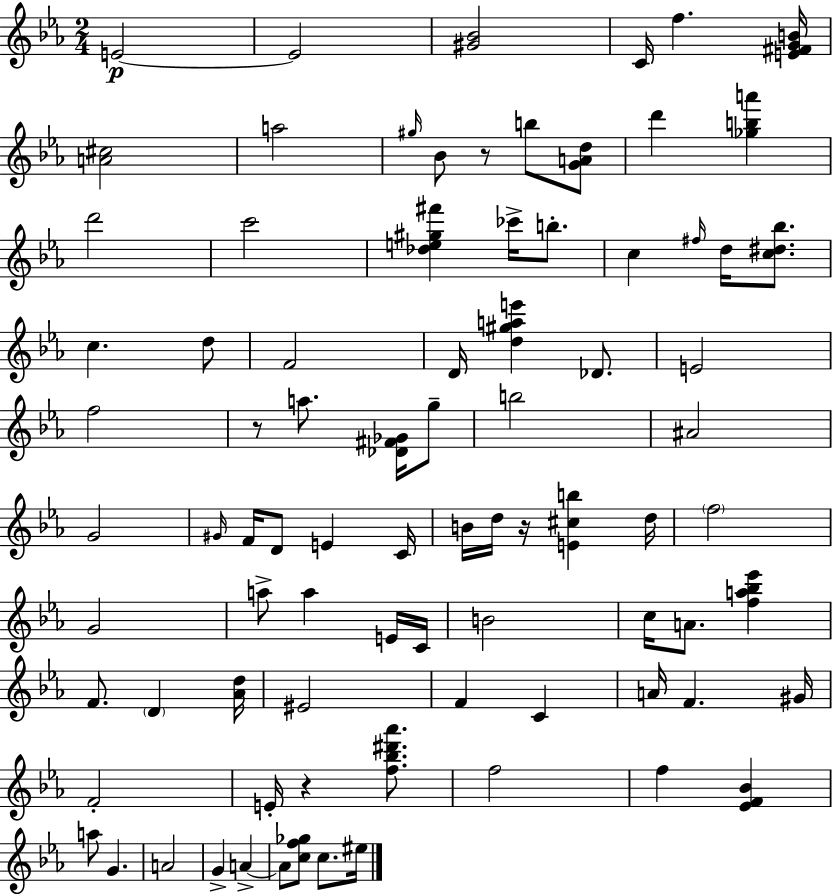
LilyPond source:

{
  \clef treble
  \numericTimeSignature
  \time 2/4
  \key c \minor
  e'2~\p | e'2 | <gis' bes'>2 | c'16 f''4. <e' fis' g' b'>16 | \break <a' cis''>2 | a''2 | \grace { gis''16 } bes'8 r8 b''8 <g' a' d''>8 | d'''4 <ges'' b'' a'''>4 | \break d'''2 | c'''2 | <des'' e'' gis'' fis'''>4 ces'''16-> b''8.-. | c''4 \grace { fis''16 } d''16 <c'' dis'' bes''>8. | \break c''4. d''8 | f'2 | d'16 <d'' gis'' a'' e'''>4 des'8. | e'2 | \break f''2 | r8 a''8. <des' fis' ges'>16 g''8-- | b''2 | ais'2 | \break g'2 | \grace { gis'16 } f'16 d'8 e'4 c'16 | b'16 d''16 r16 <e' cis'' b''>4 d''16 | \parenthesize f''2 | \break g'2 | a''8-> a''4 e'16 c'16 | b'2 | c''16 a'8. <f'' a'' bes'' ees'''>4 | \break f'8. \parenthesize d'4 <aes' d''>16 | eis'2 | f'4 c'4 | a'16 f'4. gis'16 | \break f'2-. | e'16-. r4 <f'' bes'' dis''' aes'''>8. | f''2 | f''4 <ees' f' bes'>4 | \break a''8 g'4. | a'2 | g'4-> a'4->~ | a'8 <c'' f'' ges''>8 c''8. eis''16 | \break \bar "|."
}